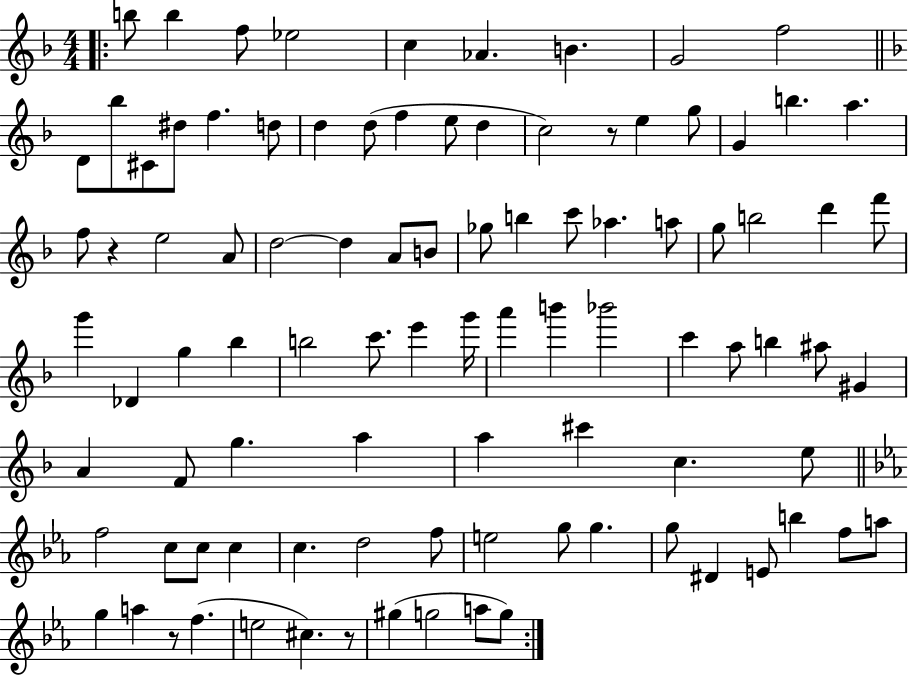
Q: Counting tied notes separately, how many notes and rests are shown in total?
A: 95